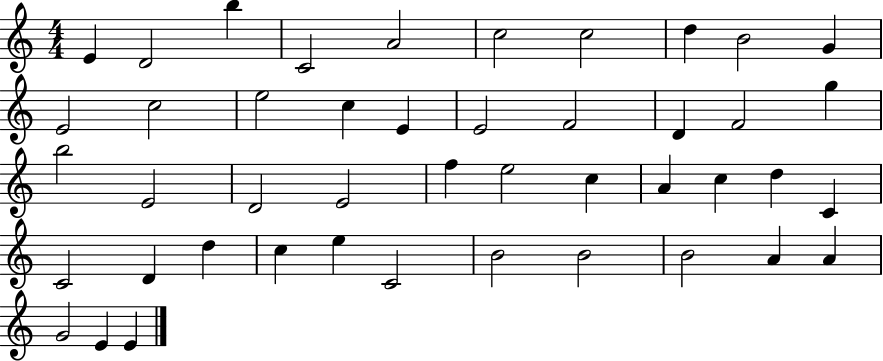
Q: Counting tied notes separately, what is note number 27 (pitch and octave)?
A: C5